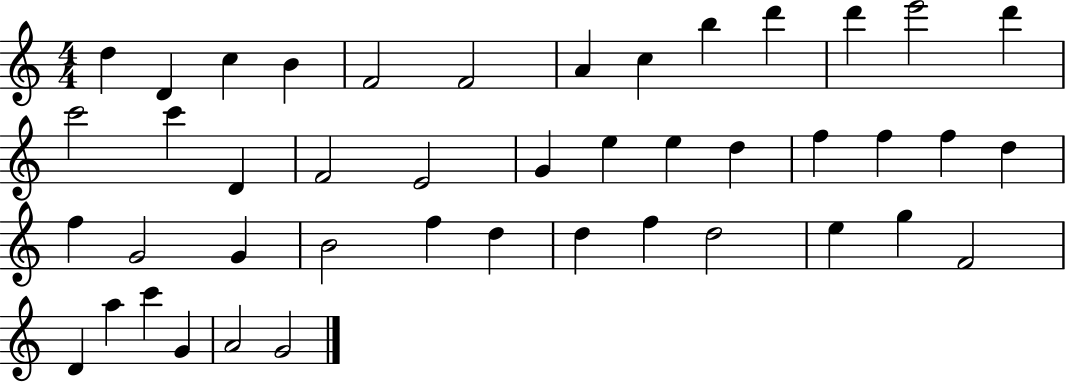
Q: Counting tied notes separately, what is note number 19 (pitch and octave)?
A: G4